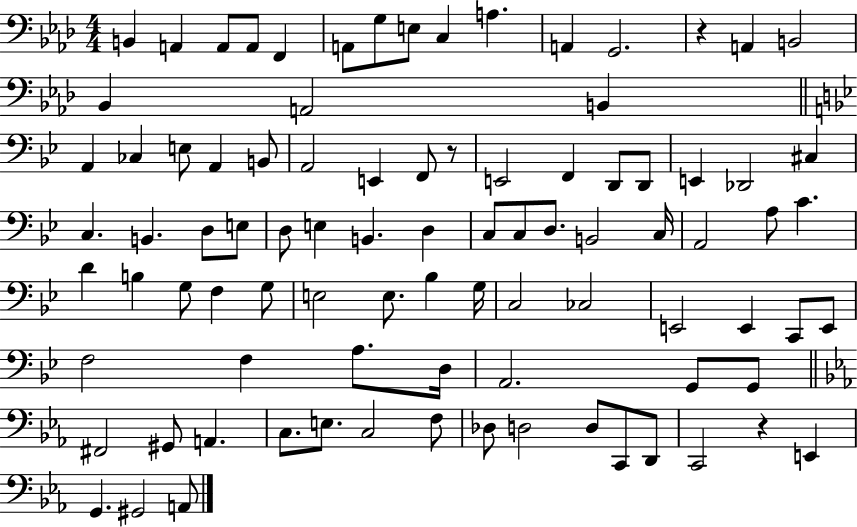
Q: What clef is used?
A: bass